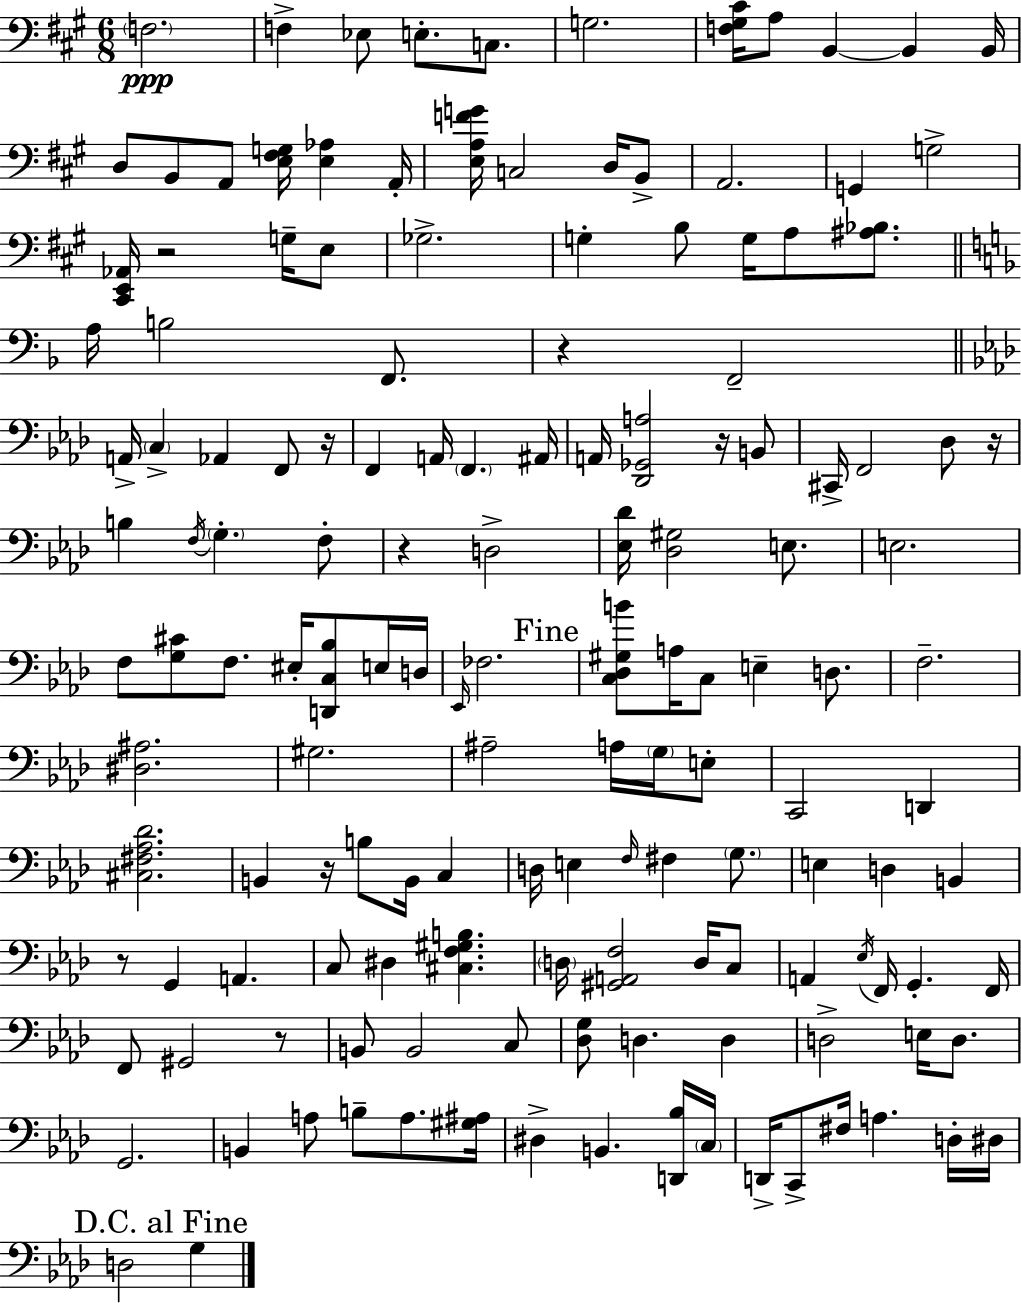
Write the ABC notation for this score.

X:1
T:
M:6/8
L:1/8
K:A clef=bass
!ppp!=F,6 | !accent!=F,2 _E, .=E,3/2 =C,3/2 | =G,6 | [=F,G,C]/2 A, B,,2- B,,2 B,,/2 |
D, B,, A,, [E,F,=G,]/2 [E,_A,]2 .=A,,/2 | [E,A,=F=G]/2 =C,4 D,/2 !accent!B,, | A,,6 | =G,,2 !accent!=G,4 |
[C,,E,,_A,,]/2 z4 !tenuto!=G,/2 E, | !accent!_G,6 | .=G,2 B, =G,/2 A, [^A,_B,]3/2 ||
K:F clef=bass
A,/2 =B,4 F,,3/2 | z2 !tenuto!F,,4 ||
K:Fm clef=bass
!accent!=A,,/2 !accent!C,2 _A,,2 F,, z/2 | F,,2 =A,,/2 F,,3 ^A,,/2 | =A,,/2 [D,,_G,,=A,]4 z/2 =B,, | !accent!^C,,/2 F,,4 D, z/2 |
=B,2 {/F,/2} .G,3 .F, | z2 !accent!=D,4 | [E,D]/2 [D,^G,]4 =E,3/2 | =E,6 |
F, [G,^C] F,3/2 .^E,/2 [=D,,=C,B,] =E,/2 =D,/2 | {E,,/2} _F,6 "^Fine"| [C,D,^G,=B] =A,/2 C, !tenuto!=E,2 =D,3/2 | !tenuto!F,6 |
[^D,^A,]6 | ^G,6 | !tenuto!^A,4 =A,/2 G,/2 .=E, | C,,4 =D,,2 |
[^C,^F,A,D]6 | =B,,2 z/2 =B, =B,,/2 C,2 | =D,/2 =E,2 {F,/2} ^F,2 G,3/2 | =E,2 =D,2 =B,,2 |
z G,,2 =A,,3 | C, ^D,2 [^C,F,^G,=B,]3 | =D,/2 [^G,,=A,,F,]4 =D,/2 C, | =A,,2 {/E,/2} F,,/2 .G,,3 F,,/2 |
F,, ^G,,4 z | =B,, =B,,4 C, | [D,G,] =D,3 =D,2 | !accent!=D,4 =E,/2 =D,3/2 |
G,,6 | =B,,2 =A, !tenuto!=B, =A,3/2 [^G,^A,]/2 | !accent!^D,2 =B,,3 [=D,,_B,]/2 C,/2 | !accent!=D,,/2 !accent!C,, ^F,/2 =A,3 .=D,/2 ^D,/2 |
=D,4 G,2 "^D.C. al Fine"|]